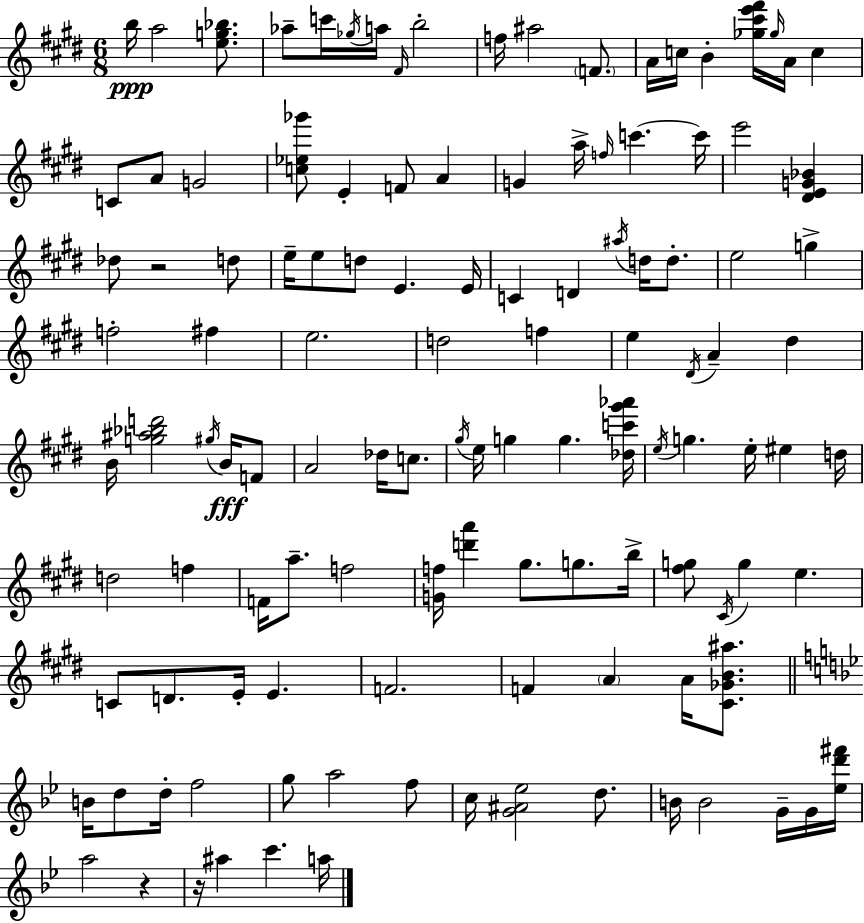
{
  \clef treble
  \numericTimeSignature
  \time 6/8
  \key e \major
  b''16\ppp a''2 <e'' g'' bes''>8. | aes''8-- c'''16 \acciaccatura { ges''16 } a''16 \grace { fis'16 } b''2-. | f''16 ais''2 \parenthesize f'8. | a'16 c''16 b'4-. <ges'' cis''' e''' fis'''>16 \grace { ges''16 } a'16 c''4 | \break c'8 a'8 g'2 | <c'' ees'' ges'''>8 e'4-. f'8 a'4 | g'4 a''16-> \grace { f''16 } c'''4.~ c'''16 | e'''2 <dis' e' g' bes'>4 | \break des''8 r2 d''8 | e''16-- e''8 d''8 e'4. e'16 | c'4 d'4 \acciaccatura { ais''16 } d''16 d''8.-. | e''2 g''4-> | \break f''2-. fis''4 | e''2. | d''2 f''4 | e''4 \acciaccatura { dis'16 } a'4-- dis''4 | \break b'16 <g'' ais'' bes'' d'''>2 \acciaccatura { gis''16 }\fff b'16 f'8 | a'2 des''16 c''8. | \acciaccatura { gis''16 } e''16 g''4 g''4. <des'' c''' gis''' aes'''>16 | \acciaccatura { e''16 } g''4. e''16-. eis''4 d''16 | \break d''2 f''4 | f'16 a''8.-- f''2 | <g' f''>16 <d''' a'''>4 gis''8. g''8. b''16-> | <fis'' g''>8 \acciaccatura { cis'16 } g''4 e''4. | \break c'8 d'8. e'16-. e'4. | f'2. | f'4 \parenthesize a'4 a'16 <cis' ges' b' ais''>8. | \bar "||" \break \key bes \major b'16 d''8 d''16-. f''2 | g''8 a''2 f''8 | c''16 <g' ais' ees''>2 d''8. | b'16 b'2 g'16-- g'16 <ees'' d''' fis'''>16 | \break a''2 r4 | r16 ais''4 c'''4. a''16 | \bar "|."
}